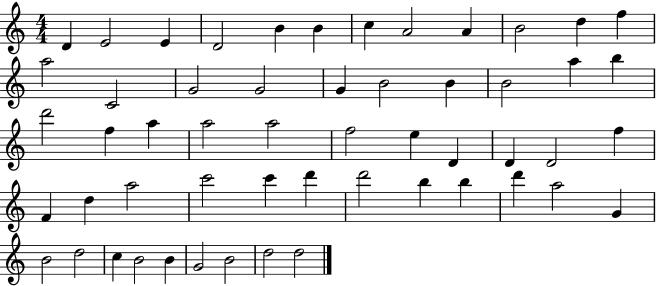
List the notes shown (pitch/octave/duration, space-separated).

D4/q E4/h E4/q D4/h B4/q B4/q C5/q A4/h A4/q B4/h D5/q F5/q A5/h C4/h G4/h G4/h G4/q B4/h B4/q B4/h A5/q B5/q D6/h F5/q A5/q A5/h A5/h F5/h E5/q D4/q D4/q D4/h F5/q F4/q D5/q A5/h C6/h C6/q D6/q D6/h B5/q B5/q D6/q A5/h G4/q B4/h D5/h C5/q B4/h B4/q G4/h B4/h D5/h D5/h